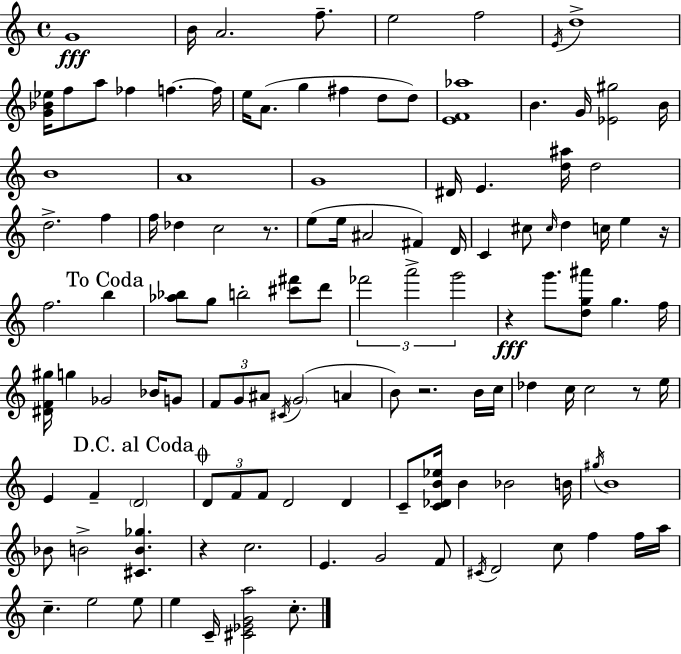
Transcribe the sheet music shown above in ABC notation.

X:1
T:
M:C
L:1/8
K:Am
!fff!G8 | B/2 A6 !tenuto!f3/2 | e4 f4 | {/E/2} !accent!d8 |
[G_B_e]/2 f a _f2 =f3- =f/2 | e/2 (A3/2 g2 ^f2 d d) | [EF_a]8 | B3 G/2 [_E^g]4 B/2 |
B8 | A8 | G8 | ^D/2 E3 [=d^a]/2 =d4 |
!accent!d6 f2 | f/2 _d2 c4 z3/2 | (e e/2 ^A4 ^F2) D/2 | C2 ^c {^c/2} d2 =c/2 e2 z/2 |
f6 b2 "^To Coda"| [_a_b] g .=b4 [^c'^f'] d' | (3_f'4 !accent!a'4 g'4 | !fff!z2 g'3/2 [dg^a'] g3 f/2 |
[^DF^g]/2 =g2 _G4 _B/2 =G | (3F G ^A {/^C/2} (G4 =A2 | B) z6 B/2 c/2 | _d2 c/2 c4 z e/2 |
E2 !tenuto!F2 D4 "^D.C. al Coda"| (3!coda!D F F D4 D2 | !tenuto!C [C_DB_e]/2 B2 _B4 =B/2 | {/^g/2} B8 |
_B !accent!=B4 [^C=B_g]3 | z2 c6 | E3 G4 F | {/^C/2} D4 =c f2 f/2 a/2 |
!tenuto!c3 e4 e | e2 !tenuto!C/2 [^C_EGa]4 .=c3/2 |]